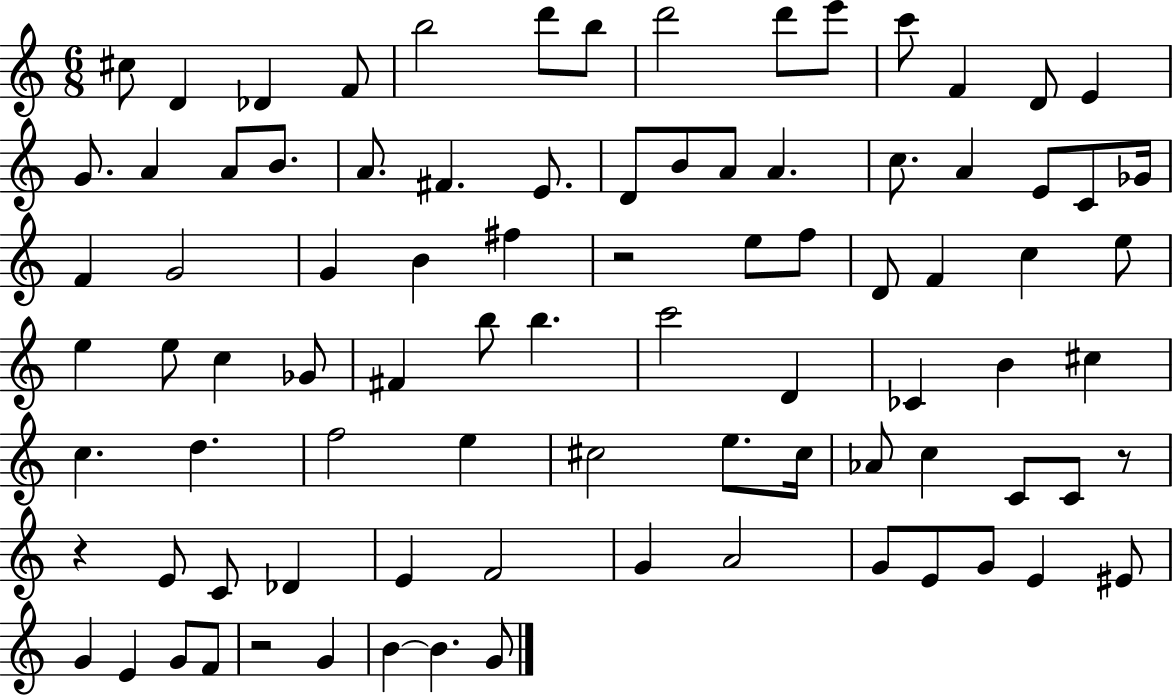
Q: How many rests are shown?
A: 4